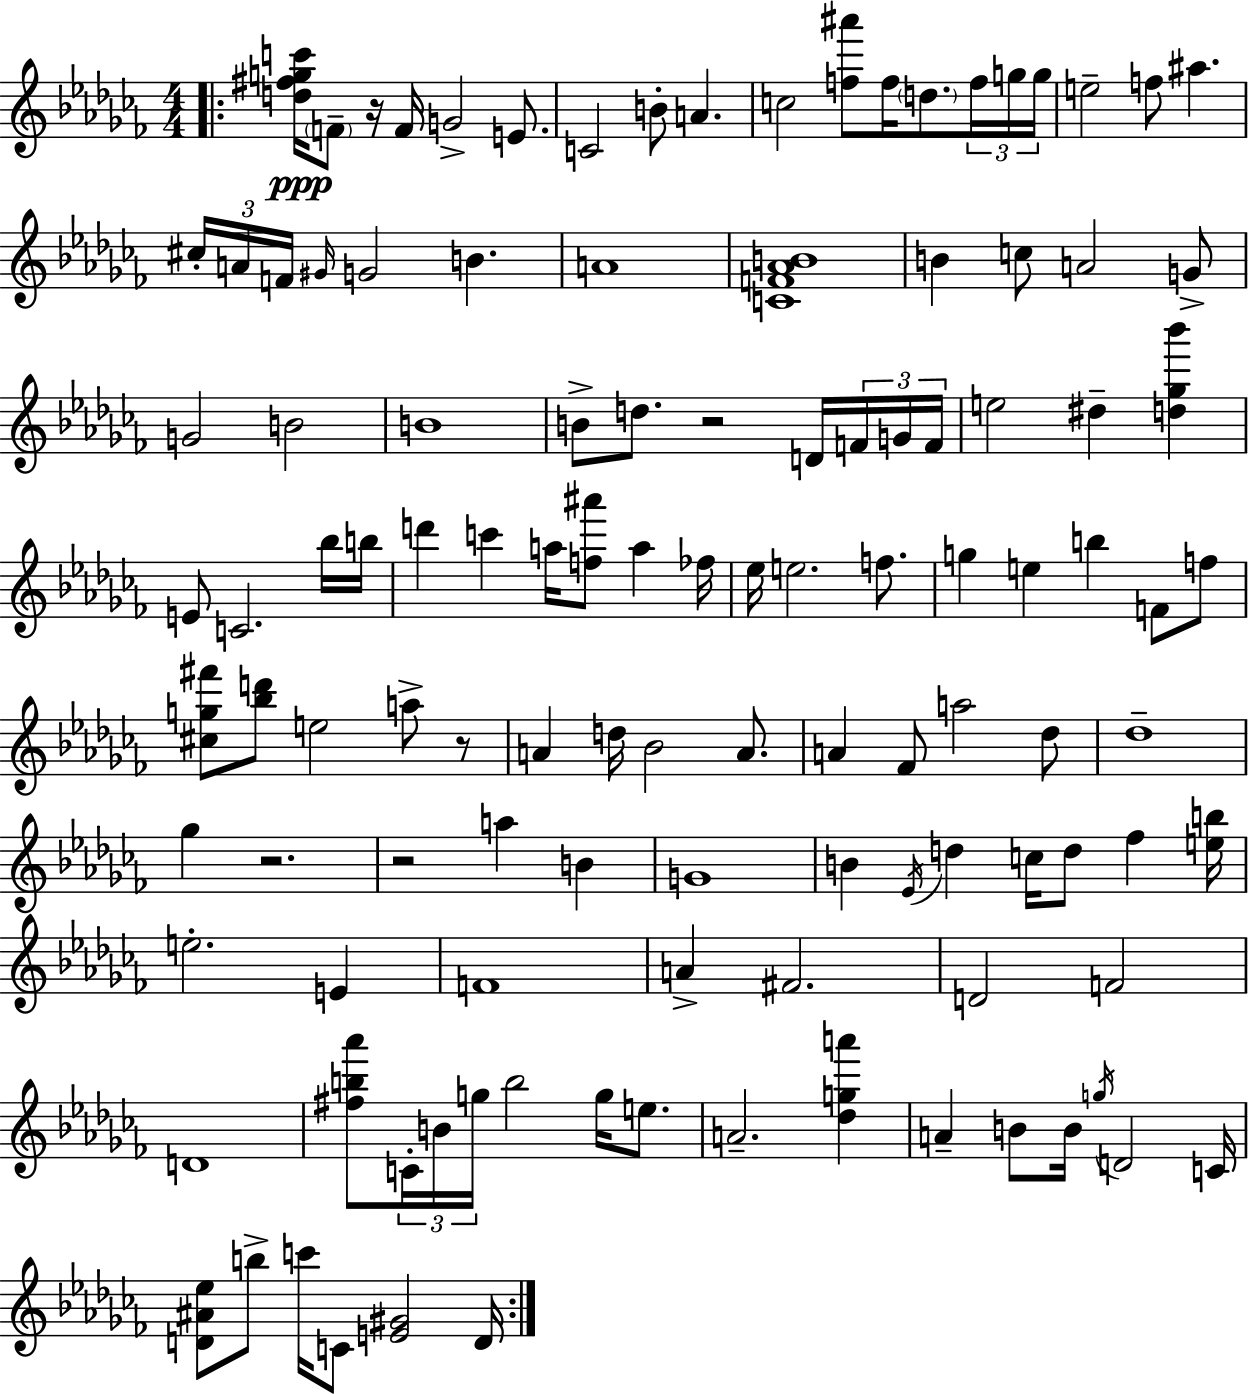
[D5,F#5,G5,C6]/s F4/e R/s F4/s G4/h E4/e. C4/h B4/e A4/q. C5/h [F5,A#6]/e F5/s D5/e. 3(F5/s G5/s G5/s) E5/h F5/e A#5/q. 3(C#5/s A4/s F4/s) {G#4/s} G4/h B4/q. A4/w [C4,F4,Ab4,B4]/w B4/q C5/e A4/h G4/e G4/h B4/h B4/w B4/e D5/e. R/h D4/s 3(F4/s G4/s F4/s) E5/h D#5/q [D5,Gb5,Bb6]/q E4/e C4/h. Bb5/s B5/s D6/q C6/q A5/s [F5,A#6]/e A5/q Fb5/s Eb5/s E5/h. F5/e. G5/q E5/q B5/q F4/e F5/e [C#5,G5,F#6]/e [Bb5,D6]/e E5/h A5/e R/e A4/q D5/s Bb4/h A4/e. A4/q Fb4/e A5/h Db5/e Db5/w Gb5/q R/h. R/h A5/q B4/q G4/w B4/q {Eb4/s} D5/q C5/s D5/e Fb5/q [E5,B5]/s E5/h. E4/q F4/w A4/q F#4/h. D4/h F4/h D4/w [F#5,B5,Ab6]/e 3(C4/s B4/s G5/s) B5/h G5/s E5/e. A4/h. [Db5,G5,A6]/q A4/q B4/e B4/s {G5/s} D4/h C4/s [D4,A#4,Eb5]/e B5/e C6/s C4/e [E4,G#4]/h D4/s